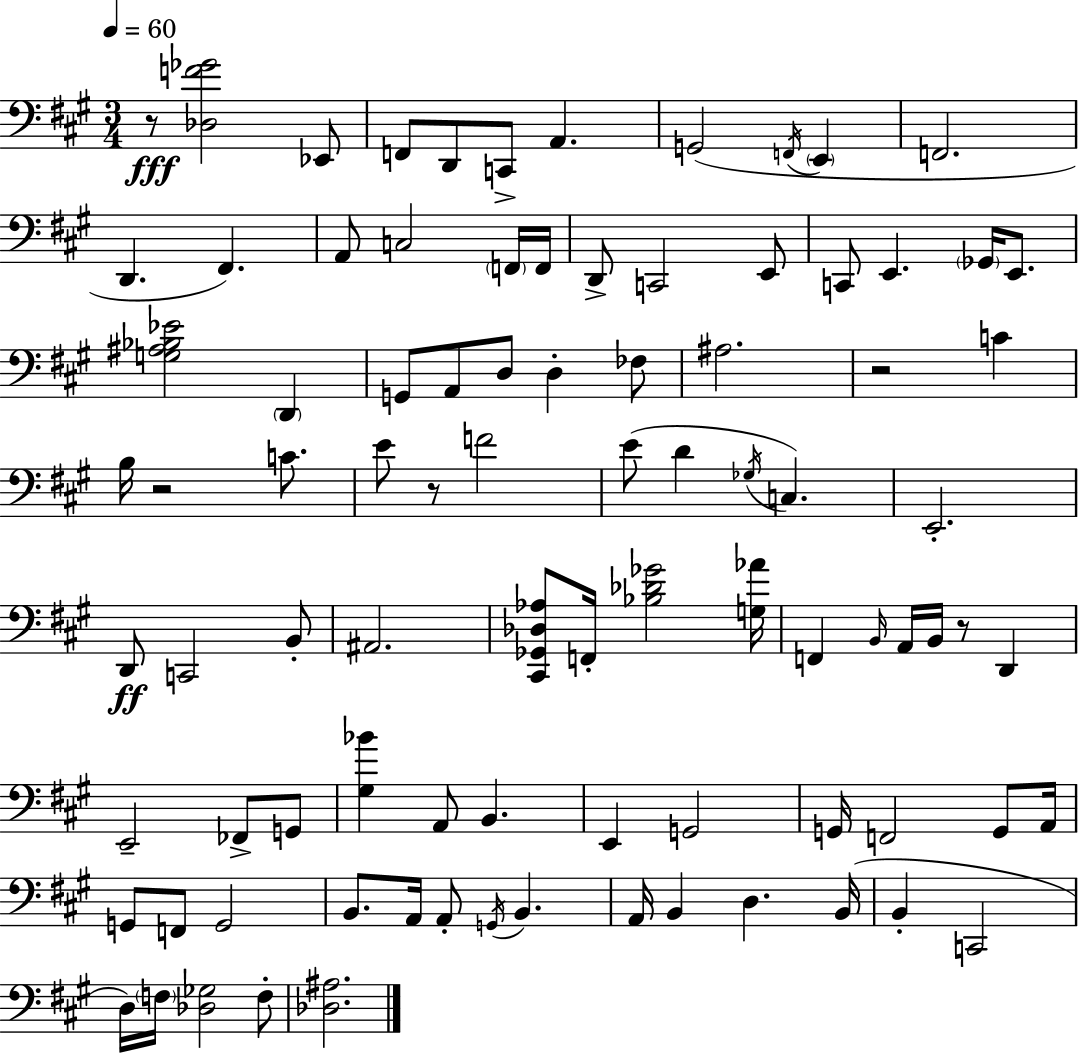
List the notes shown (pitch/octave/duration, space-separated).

R/e [Db3,F4,Gb4]/h Eb2/e F2/e D2/e C2/e A2/q. G2/h {F2/s} E2/q F2/h. D2/q. F#2/q. A2/e C3/h F2/s F2/s D2/e C2/h E2/e C2/e E2/q. Gb2/s E2/e. [G3,A#3,Bb3,Eb4]/h D2/q G2/e A2/e D3/e D3/q Fb3/e A#3/h. R/h C4/q B3/s R/h C4/e. E4/e R/e F4/h E4/e D4/q {Gb3/s} C3/q. E2/h. D2/e C2/h B2/e A#2/h. [C#2,Gb2,Db3,Ab3]/e F2/s [Bb3,Db4,Gb4]/h [G3,Ab4]/s F2/q {B2/s} A2/s B2/s R/e D2/q E2/h Fb2/e G2/e [G#3,Bb4]/q A2/e B2/q. E2/q G2/h G2/s F2/h G2/e A2/s G2/e F2/e G2/h B2/e. A2/s A2/e {G2/s} B2/q. A2/s B2/q D3/q. B2/s B2/q C2/h D3/s F3/s [Db3,Gb3]/h F3/e [Db3,A#3]/h.